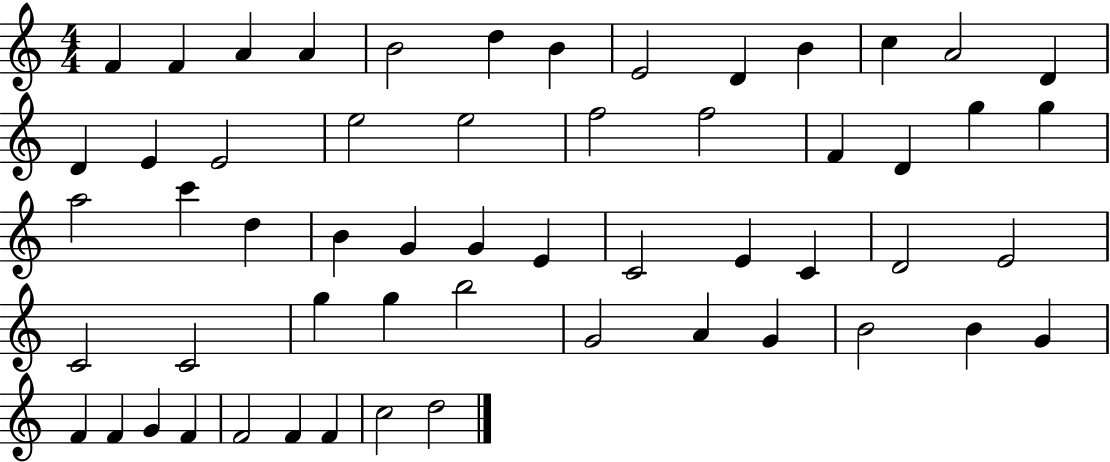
F4/q F4/q A4/q A4/q B4/h D5/q B4/q E4/h D4/q B4/q C5/q A4/h D4/q D4/q E4/q E4/h E5/h E5/h F5/h F5/h F4/q D4/q G5/q G5/q A5/h C6/q D5/q B4/q G4/q G4/q E4/q C4/h E4/q C4/q D4/h E4/h C4/h C4/h G5/q G5/q B5/h G4/h A4/q G4/q B4/h B4/q G4/q F4/q F4/q G4/q F4/q F4/h F4/q F4/q C5/h D5/h